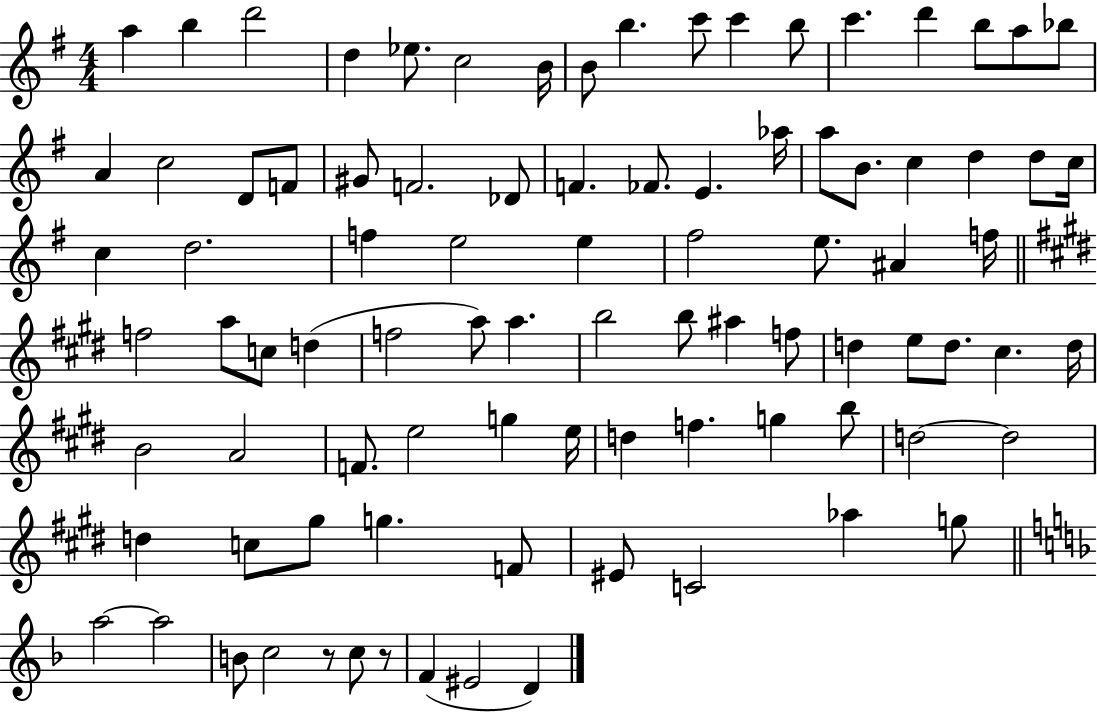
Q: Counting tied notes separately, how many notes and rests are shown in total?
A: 90